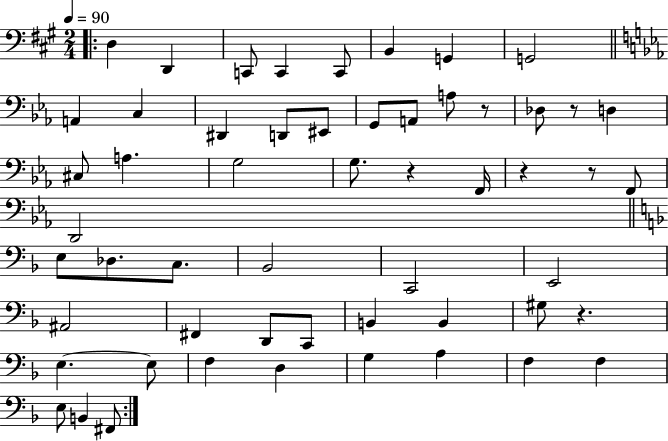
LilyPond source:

{
  \clef bass
  \numericTimeSignature
  \time 2/4
  \key a \major
  \tempo 4 = 90
  \repeat volta 2 { \bar ".|:" d4 d,4 | c,8 c,4 c,8 | b,4 g,4 | g,2 | \break \bar "||" \break \key c \minor a,4 c4 | dis,4 d,8 eis,8 | g,8 a,8 a8 r8 | des8 r8 d4 | \break cis8 a4. | g2 | g8. r4 f,16 | r4 r8 f,8 | \break d,2 | \bar "||" \break \key d \minor e8 des8. c8. | bes,2 | c,2 | e,2 | \break ais,2 | fis,4 d,8 c,8 | b,4 b,4 | gis8 r4. | \break e4.~ e8 | f4 d4 | g4 a4 | f4 f4 | \break e8 b,4 fis,8 | }
}